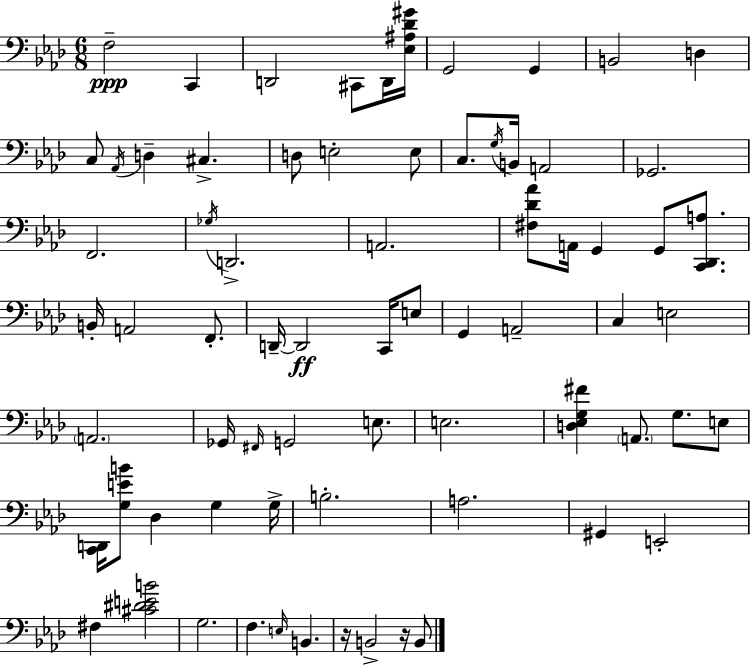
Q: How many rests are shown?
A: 2